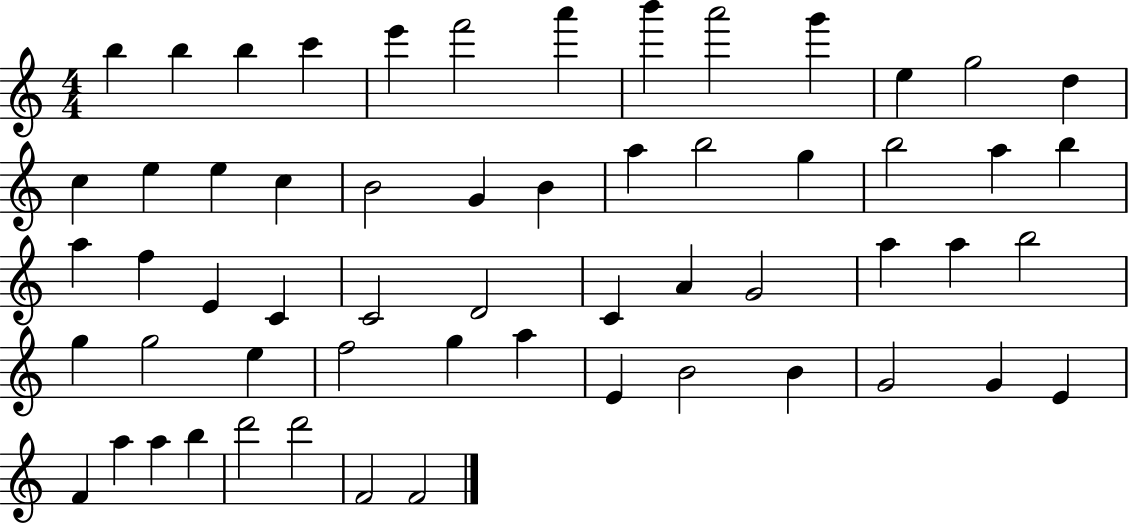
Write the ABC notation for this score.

X:1
T:
M:4/4
L:1/8
K:C
b2 b2 b2 c'2 | e'2 f'4 a'2 | b'2 a'4 g'2 | e2 g4 d2 |
c2 e2 e2 c2 | B4 G2 B2 | a2 b4 g2 | b4 a2 b2 |
a2 f2 E2 C2 | C4 D4 | C2 A2 G4 | a2 a2 b4 |
g2 g4 e2 | f4 g2 a2 | E2 B4 B2 | G4 G2 E2 |
F2 a2 a2 b2 | d'4 d'4 | F4 F4 |]